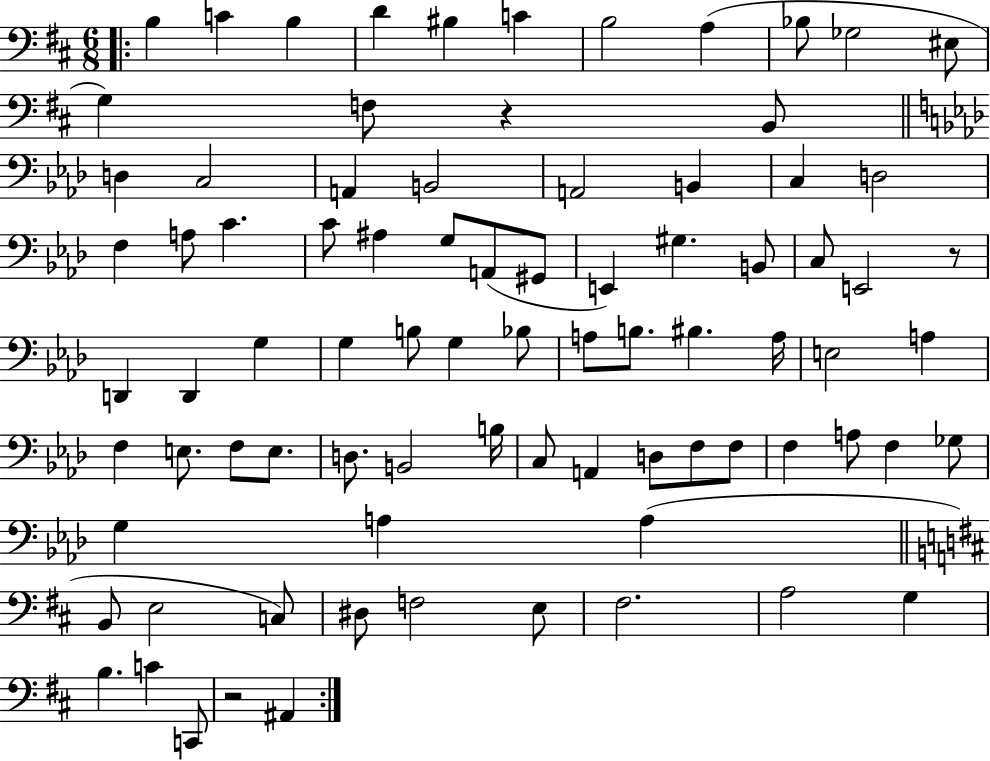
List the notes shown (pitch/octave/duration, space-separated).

B3/q C4/q B3/q D4/q B#3/q C4/q B3/h A3/q Bb3/e Gb3/h E#3/e G3/q F3/e R/q B2/e D3/q C3/h A2/q B2/h A2/h B2/q C3/q D3/h F3/q A3/e C4/q. C4/e A#3/q G3/e A2/e G#2/e E2/q G#3/q. B2/e C3/e E2/h R/e D2/q D2/q G3/q G3/q B3/e G3/q Bb3/e A3/e B3/e. B#3/q. A3/s E3/h A3/q F3/q E3/e. F3/e E3/e. D3/e. B2/h B3/s C3/e A2/q D3/e F3/e F3/e F3/q A3/e F3/q Gb3/e G3/q A3/q A3/q B2/e E3/h C3/e D#3/e F3/h E3/e F#3/h. A3/h G3/q B3/q. C4/q C2/e R/h A#2/q